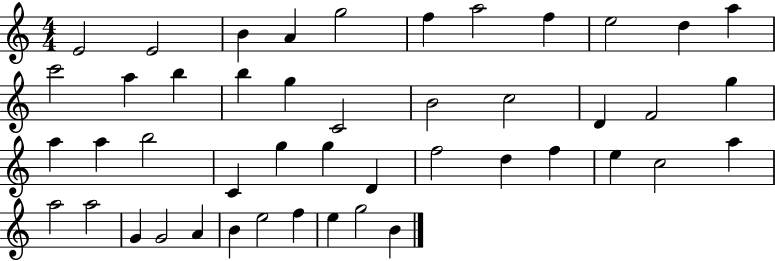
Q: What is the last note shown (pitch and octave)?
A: B4